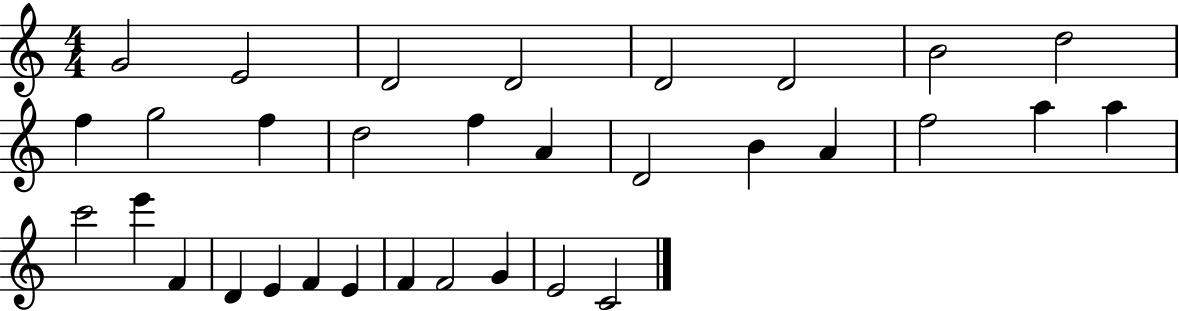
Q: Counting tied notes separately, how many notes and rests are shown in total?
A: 32